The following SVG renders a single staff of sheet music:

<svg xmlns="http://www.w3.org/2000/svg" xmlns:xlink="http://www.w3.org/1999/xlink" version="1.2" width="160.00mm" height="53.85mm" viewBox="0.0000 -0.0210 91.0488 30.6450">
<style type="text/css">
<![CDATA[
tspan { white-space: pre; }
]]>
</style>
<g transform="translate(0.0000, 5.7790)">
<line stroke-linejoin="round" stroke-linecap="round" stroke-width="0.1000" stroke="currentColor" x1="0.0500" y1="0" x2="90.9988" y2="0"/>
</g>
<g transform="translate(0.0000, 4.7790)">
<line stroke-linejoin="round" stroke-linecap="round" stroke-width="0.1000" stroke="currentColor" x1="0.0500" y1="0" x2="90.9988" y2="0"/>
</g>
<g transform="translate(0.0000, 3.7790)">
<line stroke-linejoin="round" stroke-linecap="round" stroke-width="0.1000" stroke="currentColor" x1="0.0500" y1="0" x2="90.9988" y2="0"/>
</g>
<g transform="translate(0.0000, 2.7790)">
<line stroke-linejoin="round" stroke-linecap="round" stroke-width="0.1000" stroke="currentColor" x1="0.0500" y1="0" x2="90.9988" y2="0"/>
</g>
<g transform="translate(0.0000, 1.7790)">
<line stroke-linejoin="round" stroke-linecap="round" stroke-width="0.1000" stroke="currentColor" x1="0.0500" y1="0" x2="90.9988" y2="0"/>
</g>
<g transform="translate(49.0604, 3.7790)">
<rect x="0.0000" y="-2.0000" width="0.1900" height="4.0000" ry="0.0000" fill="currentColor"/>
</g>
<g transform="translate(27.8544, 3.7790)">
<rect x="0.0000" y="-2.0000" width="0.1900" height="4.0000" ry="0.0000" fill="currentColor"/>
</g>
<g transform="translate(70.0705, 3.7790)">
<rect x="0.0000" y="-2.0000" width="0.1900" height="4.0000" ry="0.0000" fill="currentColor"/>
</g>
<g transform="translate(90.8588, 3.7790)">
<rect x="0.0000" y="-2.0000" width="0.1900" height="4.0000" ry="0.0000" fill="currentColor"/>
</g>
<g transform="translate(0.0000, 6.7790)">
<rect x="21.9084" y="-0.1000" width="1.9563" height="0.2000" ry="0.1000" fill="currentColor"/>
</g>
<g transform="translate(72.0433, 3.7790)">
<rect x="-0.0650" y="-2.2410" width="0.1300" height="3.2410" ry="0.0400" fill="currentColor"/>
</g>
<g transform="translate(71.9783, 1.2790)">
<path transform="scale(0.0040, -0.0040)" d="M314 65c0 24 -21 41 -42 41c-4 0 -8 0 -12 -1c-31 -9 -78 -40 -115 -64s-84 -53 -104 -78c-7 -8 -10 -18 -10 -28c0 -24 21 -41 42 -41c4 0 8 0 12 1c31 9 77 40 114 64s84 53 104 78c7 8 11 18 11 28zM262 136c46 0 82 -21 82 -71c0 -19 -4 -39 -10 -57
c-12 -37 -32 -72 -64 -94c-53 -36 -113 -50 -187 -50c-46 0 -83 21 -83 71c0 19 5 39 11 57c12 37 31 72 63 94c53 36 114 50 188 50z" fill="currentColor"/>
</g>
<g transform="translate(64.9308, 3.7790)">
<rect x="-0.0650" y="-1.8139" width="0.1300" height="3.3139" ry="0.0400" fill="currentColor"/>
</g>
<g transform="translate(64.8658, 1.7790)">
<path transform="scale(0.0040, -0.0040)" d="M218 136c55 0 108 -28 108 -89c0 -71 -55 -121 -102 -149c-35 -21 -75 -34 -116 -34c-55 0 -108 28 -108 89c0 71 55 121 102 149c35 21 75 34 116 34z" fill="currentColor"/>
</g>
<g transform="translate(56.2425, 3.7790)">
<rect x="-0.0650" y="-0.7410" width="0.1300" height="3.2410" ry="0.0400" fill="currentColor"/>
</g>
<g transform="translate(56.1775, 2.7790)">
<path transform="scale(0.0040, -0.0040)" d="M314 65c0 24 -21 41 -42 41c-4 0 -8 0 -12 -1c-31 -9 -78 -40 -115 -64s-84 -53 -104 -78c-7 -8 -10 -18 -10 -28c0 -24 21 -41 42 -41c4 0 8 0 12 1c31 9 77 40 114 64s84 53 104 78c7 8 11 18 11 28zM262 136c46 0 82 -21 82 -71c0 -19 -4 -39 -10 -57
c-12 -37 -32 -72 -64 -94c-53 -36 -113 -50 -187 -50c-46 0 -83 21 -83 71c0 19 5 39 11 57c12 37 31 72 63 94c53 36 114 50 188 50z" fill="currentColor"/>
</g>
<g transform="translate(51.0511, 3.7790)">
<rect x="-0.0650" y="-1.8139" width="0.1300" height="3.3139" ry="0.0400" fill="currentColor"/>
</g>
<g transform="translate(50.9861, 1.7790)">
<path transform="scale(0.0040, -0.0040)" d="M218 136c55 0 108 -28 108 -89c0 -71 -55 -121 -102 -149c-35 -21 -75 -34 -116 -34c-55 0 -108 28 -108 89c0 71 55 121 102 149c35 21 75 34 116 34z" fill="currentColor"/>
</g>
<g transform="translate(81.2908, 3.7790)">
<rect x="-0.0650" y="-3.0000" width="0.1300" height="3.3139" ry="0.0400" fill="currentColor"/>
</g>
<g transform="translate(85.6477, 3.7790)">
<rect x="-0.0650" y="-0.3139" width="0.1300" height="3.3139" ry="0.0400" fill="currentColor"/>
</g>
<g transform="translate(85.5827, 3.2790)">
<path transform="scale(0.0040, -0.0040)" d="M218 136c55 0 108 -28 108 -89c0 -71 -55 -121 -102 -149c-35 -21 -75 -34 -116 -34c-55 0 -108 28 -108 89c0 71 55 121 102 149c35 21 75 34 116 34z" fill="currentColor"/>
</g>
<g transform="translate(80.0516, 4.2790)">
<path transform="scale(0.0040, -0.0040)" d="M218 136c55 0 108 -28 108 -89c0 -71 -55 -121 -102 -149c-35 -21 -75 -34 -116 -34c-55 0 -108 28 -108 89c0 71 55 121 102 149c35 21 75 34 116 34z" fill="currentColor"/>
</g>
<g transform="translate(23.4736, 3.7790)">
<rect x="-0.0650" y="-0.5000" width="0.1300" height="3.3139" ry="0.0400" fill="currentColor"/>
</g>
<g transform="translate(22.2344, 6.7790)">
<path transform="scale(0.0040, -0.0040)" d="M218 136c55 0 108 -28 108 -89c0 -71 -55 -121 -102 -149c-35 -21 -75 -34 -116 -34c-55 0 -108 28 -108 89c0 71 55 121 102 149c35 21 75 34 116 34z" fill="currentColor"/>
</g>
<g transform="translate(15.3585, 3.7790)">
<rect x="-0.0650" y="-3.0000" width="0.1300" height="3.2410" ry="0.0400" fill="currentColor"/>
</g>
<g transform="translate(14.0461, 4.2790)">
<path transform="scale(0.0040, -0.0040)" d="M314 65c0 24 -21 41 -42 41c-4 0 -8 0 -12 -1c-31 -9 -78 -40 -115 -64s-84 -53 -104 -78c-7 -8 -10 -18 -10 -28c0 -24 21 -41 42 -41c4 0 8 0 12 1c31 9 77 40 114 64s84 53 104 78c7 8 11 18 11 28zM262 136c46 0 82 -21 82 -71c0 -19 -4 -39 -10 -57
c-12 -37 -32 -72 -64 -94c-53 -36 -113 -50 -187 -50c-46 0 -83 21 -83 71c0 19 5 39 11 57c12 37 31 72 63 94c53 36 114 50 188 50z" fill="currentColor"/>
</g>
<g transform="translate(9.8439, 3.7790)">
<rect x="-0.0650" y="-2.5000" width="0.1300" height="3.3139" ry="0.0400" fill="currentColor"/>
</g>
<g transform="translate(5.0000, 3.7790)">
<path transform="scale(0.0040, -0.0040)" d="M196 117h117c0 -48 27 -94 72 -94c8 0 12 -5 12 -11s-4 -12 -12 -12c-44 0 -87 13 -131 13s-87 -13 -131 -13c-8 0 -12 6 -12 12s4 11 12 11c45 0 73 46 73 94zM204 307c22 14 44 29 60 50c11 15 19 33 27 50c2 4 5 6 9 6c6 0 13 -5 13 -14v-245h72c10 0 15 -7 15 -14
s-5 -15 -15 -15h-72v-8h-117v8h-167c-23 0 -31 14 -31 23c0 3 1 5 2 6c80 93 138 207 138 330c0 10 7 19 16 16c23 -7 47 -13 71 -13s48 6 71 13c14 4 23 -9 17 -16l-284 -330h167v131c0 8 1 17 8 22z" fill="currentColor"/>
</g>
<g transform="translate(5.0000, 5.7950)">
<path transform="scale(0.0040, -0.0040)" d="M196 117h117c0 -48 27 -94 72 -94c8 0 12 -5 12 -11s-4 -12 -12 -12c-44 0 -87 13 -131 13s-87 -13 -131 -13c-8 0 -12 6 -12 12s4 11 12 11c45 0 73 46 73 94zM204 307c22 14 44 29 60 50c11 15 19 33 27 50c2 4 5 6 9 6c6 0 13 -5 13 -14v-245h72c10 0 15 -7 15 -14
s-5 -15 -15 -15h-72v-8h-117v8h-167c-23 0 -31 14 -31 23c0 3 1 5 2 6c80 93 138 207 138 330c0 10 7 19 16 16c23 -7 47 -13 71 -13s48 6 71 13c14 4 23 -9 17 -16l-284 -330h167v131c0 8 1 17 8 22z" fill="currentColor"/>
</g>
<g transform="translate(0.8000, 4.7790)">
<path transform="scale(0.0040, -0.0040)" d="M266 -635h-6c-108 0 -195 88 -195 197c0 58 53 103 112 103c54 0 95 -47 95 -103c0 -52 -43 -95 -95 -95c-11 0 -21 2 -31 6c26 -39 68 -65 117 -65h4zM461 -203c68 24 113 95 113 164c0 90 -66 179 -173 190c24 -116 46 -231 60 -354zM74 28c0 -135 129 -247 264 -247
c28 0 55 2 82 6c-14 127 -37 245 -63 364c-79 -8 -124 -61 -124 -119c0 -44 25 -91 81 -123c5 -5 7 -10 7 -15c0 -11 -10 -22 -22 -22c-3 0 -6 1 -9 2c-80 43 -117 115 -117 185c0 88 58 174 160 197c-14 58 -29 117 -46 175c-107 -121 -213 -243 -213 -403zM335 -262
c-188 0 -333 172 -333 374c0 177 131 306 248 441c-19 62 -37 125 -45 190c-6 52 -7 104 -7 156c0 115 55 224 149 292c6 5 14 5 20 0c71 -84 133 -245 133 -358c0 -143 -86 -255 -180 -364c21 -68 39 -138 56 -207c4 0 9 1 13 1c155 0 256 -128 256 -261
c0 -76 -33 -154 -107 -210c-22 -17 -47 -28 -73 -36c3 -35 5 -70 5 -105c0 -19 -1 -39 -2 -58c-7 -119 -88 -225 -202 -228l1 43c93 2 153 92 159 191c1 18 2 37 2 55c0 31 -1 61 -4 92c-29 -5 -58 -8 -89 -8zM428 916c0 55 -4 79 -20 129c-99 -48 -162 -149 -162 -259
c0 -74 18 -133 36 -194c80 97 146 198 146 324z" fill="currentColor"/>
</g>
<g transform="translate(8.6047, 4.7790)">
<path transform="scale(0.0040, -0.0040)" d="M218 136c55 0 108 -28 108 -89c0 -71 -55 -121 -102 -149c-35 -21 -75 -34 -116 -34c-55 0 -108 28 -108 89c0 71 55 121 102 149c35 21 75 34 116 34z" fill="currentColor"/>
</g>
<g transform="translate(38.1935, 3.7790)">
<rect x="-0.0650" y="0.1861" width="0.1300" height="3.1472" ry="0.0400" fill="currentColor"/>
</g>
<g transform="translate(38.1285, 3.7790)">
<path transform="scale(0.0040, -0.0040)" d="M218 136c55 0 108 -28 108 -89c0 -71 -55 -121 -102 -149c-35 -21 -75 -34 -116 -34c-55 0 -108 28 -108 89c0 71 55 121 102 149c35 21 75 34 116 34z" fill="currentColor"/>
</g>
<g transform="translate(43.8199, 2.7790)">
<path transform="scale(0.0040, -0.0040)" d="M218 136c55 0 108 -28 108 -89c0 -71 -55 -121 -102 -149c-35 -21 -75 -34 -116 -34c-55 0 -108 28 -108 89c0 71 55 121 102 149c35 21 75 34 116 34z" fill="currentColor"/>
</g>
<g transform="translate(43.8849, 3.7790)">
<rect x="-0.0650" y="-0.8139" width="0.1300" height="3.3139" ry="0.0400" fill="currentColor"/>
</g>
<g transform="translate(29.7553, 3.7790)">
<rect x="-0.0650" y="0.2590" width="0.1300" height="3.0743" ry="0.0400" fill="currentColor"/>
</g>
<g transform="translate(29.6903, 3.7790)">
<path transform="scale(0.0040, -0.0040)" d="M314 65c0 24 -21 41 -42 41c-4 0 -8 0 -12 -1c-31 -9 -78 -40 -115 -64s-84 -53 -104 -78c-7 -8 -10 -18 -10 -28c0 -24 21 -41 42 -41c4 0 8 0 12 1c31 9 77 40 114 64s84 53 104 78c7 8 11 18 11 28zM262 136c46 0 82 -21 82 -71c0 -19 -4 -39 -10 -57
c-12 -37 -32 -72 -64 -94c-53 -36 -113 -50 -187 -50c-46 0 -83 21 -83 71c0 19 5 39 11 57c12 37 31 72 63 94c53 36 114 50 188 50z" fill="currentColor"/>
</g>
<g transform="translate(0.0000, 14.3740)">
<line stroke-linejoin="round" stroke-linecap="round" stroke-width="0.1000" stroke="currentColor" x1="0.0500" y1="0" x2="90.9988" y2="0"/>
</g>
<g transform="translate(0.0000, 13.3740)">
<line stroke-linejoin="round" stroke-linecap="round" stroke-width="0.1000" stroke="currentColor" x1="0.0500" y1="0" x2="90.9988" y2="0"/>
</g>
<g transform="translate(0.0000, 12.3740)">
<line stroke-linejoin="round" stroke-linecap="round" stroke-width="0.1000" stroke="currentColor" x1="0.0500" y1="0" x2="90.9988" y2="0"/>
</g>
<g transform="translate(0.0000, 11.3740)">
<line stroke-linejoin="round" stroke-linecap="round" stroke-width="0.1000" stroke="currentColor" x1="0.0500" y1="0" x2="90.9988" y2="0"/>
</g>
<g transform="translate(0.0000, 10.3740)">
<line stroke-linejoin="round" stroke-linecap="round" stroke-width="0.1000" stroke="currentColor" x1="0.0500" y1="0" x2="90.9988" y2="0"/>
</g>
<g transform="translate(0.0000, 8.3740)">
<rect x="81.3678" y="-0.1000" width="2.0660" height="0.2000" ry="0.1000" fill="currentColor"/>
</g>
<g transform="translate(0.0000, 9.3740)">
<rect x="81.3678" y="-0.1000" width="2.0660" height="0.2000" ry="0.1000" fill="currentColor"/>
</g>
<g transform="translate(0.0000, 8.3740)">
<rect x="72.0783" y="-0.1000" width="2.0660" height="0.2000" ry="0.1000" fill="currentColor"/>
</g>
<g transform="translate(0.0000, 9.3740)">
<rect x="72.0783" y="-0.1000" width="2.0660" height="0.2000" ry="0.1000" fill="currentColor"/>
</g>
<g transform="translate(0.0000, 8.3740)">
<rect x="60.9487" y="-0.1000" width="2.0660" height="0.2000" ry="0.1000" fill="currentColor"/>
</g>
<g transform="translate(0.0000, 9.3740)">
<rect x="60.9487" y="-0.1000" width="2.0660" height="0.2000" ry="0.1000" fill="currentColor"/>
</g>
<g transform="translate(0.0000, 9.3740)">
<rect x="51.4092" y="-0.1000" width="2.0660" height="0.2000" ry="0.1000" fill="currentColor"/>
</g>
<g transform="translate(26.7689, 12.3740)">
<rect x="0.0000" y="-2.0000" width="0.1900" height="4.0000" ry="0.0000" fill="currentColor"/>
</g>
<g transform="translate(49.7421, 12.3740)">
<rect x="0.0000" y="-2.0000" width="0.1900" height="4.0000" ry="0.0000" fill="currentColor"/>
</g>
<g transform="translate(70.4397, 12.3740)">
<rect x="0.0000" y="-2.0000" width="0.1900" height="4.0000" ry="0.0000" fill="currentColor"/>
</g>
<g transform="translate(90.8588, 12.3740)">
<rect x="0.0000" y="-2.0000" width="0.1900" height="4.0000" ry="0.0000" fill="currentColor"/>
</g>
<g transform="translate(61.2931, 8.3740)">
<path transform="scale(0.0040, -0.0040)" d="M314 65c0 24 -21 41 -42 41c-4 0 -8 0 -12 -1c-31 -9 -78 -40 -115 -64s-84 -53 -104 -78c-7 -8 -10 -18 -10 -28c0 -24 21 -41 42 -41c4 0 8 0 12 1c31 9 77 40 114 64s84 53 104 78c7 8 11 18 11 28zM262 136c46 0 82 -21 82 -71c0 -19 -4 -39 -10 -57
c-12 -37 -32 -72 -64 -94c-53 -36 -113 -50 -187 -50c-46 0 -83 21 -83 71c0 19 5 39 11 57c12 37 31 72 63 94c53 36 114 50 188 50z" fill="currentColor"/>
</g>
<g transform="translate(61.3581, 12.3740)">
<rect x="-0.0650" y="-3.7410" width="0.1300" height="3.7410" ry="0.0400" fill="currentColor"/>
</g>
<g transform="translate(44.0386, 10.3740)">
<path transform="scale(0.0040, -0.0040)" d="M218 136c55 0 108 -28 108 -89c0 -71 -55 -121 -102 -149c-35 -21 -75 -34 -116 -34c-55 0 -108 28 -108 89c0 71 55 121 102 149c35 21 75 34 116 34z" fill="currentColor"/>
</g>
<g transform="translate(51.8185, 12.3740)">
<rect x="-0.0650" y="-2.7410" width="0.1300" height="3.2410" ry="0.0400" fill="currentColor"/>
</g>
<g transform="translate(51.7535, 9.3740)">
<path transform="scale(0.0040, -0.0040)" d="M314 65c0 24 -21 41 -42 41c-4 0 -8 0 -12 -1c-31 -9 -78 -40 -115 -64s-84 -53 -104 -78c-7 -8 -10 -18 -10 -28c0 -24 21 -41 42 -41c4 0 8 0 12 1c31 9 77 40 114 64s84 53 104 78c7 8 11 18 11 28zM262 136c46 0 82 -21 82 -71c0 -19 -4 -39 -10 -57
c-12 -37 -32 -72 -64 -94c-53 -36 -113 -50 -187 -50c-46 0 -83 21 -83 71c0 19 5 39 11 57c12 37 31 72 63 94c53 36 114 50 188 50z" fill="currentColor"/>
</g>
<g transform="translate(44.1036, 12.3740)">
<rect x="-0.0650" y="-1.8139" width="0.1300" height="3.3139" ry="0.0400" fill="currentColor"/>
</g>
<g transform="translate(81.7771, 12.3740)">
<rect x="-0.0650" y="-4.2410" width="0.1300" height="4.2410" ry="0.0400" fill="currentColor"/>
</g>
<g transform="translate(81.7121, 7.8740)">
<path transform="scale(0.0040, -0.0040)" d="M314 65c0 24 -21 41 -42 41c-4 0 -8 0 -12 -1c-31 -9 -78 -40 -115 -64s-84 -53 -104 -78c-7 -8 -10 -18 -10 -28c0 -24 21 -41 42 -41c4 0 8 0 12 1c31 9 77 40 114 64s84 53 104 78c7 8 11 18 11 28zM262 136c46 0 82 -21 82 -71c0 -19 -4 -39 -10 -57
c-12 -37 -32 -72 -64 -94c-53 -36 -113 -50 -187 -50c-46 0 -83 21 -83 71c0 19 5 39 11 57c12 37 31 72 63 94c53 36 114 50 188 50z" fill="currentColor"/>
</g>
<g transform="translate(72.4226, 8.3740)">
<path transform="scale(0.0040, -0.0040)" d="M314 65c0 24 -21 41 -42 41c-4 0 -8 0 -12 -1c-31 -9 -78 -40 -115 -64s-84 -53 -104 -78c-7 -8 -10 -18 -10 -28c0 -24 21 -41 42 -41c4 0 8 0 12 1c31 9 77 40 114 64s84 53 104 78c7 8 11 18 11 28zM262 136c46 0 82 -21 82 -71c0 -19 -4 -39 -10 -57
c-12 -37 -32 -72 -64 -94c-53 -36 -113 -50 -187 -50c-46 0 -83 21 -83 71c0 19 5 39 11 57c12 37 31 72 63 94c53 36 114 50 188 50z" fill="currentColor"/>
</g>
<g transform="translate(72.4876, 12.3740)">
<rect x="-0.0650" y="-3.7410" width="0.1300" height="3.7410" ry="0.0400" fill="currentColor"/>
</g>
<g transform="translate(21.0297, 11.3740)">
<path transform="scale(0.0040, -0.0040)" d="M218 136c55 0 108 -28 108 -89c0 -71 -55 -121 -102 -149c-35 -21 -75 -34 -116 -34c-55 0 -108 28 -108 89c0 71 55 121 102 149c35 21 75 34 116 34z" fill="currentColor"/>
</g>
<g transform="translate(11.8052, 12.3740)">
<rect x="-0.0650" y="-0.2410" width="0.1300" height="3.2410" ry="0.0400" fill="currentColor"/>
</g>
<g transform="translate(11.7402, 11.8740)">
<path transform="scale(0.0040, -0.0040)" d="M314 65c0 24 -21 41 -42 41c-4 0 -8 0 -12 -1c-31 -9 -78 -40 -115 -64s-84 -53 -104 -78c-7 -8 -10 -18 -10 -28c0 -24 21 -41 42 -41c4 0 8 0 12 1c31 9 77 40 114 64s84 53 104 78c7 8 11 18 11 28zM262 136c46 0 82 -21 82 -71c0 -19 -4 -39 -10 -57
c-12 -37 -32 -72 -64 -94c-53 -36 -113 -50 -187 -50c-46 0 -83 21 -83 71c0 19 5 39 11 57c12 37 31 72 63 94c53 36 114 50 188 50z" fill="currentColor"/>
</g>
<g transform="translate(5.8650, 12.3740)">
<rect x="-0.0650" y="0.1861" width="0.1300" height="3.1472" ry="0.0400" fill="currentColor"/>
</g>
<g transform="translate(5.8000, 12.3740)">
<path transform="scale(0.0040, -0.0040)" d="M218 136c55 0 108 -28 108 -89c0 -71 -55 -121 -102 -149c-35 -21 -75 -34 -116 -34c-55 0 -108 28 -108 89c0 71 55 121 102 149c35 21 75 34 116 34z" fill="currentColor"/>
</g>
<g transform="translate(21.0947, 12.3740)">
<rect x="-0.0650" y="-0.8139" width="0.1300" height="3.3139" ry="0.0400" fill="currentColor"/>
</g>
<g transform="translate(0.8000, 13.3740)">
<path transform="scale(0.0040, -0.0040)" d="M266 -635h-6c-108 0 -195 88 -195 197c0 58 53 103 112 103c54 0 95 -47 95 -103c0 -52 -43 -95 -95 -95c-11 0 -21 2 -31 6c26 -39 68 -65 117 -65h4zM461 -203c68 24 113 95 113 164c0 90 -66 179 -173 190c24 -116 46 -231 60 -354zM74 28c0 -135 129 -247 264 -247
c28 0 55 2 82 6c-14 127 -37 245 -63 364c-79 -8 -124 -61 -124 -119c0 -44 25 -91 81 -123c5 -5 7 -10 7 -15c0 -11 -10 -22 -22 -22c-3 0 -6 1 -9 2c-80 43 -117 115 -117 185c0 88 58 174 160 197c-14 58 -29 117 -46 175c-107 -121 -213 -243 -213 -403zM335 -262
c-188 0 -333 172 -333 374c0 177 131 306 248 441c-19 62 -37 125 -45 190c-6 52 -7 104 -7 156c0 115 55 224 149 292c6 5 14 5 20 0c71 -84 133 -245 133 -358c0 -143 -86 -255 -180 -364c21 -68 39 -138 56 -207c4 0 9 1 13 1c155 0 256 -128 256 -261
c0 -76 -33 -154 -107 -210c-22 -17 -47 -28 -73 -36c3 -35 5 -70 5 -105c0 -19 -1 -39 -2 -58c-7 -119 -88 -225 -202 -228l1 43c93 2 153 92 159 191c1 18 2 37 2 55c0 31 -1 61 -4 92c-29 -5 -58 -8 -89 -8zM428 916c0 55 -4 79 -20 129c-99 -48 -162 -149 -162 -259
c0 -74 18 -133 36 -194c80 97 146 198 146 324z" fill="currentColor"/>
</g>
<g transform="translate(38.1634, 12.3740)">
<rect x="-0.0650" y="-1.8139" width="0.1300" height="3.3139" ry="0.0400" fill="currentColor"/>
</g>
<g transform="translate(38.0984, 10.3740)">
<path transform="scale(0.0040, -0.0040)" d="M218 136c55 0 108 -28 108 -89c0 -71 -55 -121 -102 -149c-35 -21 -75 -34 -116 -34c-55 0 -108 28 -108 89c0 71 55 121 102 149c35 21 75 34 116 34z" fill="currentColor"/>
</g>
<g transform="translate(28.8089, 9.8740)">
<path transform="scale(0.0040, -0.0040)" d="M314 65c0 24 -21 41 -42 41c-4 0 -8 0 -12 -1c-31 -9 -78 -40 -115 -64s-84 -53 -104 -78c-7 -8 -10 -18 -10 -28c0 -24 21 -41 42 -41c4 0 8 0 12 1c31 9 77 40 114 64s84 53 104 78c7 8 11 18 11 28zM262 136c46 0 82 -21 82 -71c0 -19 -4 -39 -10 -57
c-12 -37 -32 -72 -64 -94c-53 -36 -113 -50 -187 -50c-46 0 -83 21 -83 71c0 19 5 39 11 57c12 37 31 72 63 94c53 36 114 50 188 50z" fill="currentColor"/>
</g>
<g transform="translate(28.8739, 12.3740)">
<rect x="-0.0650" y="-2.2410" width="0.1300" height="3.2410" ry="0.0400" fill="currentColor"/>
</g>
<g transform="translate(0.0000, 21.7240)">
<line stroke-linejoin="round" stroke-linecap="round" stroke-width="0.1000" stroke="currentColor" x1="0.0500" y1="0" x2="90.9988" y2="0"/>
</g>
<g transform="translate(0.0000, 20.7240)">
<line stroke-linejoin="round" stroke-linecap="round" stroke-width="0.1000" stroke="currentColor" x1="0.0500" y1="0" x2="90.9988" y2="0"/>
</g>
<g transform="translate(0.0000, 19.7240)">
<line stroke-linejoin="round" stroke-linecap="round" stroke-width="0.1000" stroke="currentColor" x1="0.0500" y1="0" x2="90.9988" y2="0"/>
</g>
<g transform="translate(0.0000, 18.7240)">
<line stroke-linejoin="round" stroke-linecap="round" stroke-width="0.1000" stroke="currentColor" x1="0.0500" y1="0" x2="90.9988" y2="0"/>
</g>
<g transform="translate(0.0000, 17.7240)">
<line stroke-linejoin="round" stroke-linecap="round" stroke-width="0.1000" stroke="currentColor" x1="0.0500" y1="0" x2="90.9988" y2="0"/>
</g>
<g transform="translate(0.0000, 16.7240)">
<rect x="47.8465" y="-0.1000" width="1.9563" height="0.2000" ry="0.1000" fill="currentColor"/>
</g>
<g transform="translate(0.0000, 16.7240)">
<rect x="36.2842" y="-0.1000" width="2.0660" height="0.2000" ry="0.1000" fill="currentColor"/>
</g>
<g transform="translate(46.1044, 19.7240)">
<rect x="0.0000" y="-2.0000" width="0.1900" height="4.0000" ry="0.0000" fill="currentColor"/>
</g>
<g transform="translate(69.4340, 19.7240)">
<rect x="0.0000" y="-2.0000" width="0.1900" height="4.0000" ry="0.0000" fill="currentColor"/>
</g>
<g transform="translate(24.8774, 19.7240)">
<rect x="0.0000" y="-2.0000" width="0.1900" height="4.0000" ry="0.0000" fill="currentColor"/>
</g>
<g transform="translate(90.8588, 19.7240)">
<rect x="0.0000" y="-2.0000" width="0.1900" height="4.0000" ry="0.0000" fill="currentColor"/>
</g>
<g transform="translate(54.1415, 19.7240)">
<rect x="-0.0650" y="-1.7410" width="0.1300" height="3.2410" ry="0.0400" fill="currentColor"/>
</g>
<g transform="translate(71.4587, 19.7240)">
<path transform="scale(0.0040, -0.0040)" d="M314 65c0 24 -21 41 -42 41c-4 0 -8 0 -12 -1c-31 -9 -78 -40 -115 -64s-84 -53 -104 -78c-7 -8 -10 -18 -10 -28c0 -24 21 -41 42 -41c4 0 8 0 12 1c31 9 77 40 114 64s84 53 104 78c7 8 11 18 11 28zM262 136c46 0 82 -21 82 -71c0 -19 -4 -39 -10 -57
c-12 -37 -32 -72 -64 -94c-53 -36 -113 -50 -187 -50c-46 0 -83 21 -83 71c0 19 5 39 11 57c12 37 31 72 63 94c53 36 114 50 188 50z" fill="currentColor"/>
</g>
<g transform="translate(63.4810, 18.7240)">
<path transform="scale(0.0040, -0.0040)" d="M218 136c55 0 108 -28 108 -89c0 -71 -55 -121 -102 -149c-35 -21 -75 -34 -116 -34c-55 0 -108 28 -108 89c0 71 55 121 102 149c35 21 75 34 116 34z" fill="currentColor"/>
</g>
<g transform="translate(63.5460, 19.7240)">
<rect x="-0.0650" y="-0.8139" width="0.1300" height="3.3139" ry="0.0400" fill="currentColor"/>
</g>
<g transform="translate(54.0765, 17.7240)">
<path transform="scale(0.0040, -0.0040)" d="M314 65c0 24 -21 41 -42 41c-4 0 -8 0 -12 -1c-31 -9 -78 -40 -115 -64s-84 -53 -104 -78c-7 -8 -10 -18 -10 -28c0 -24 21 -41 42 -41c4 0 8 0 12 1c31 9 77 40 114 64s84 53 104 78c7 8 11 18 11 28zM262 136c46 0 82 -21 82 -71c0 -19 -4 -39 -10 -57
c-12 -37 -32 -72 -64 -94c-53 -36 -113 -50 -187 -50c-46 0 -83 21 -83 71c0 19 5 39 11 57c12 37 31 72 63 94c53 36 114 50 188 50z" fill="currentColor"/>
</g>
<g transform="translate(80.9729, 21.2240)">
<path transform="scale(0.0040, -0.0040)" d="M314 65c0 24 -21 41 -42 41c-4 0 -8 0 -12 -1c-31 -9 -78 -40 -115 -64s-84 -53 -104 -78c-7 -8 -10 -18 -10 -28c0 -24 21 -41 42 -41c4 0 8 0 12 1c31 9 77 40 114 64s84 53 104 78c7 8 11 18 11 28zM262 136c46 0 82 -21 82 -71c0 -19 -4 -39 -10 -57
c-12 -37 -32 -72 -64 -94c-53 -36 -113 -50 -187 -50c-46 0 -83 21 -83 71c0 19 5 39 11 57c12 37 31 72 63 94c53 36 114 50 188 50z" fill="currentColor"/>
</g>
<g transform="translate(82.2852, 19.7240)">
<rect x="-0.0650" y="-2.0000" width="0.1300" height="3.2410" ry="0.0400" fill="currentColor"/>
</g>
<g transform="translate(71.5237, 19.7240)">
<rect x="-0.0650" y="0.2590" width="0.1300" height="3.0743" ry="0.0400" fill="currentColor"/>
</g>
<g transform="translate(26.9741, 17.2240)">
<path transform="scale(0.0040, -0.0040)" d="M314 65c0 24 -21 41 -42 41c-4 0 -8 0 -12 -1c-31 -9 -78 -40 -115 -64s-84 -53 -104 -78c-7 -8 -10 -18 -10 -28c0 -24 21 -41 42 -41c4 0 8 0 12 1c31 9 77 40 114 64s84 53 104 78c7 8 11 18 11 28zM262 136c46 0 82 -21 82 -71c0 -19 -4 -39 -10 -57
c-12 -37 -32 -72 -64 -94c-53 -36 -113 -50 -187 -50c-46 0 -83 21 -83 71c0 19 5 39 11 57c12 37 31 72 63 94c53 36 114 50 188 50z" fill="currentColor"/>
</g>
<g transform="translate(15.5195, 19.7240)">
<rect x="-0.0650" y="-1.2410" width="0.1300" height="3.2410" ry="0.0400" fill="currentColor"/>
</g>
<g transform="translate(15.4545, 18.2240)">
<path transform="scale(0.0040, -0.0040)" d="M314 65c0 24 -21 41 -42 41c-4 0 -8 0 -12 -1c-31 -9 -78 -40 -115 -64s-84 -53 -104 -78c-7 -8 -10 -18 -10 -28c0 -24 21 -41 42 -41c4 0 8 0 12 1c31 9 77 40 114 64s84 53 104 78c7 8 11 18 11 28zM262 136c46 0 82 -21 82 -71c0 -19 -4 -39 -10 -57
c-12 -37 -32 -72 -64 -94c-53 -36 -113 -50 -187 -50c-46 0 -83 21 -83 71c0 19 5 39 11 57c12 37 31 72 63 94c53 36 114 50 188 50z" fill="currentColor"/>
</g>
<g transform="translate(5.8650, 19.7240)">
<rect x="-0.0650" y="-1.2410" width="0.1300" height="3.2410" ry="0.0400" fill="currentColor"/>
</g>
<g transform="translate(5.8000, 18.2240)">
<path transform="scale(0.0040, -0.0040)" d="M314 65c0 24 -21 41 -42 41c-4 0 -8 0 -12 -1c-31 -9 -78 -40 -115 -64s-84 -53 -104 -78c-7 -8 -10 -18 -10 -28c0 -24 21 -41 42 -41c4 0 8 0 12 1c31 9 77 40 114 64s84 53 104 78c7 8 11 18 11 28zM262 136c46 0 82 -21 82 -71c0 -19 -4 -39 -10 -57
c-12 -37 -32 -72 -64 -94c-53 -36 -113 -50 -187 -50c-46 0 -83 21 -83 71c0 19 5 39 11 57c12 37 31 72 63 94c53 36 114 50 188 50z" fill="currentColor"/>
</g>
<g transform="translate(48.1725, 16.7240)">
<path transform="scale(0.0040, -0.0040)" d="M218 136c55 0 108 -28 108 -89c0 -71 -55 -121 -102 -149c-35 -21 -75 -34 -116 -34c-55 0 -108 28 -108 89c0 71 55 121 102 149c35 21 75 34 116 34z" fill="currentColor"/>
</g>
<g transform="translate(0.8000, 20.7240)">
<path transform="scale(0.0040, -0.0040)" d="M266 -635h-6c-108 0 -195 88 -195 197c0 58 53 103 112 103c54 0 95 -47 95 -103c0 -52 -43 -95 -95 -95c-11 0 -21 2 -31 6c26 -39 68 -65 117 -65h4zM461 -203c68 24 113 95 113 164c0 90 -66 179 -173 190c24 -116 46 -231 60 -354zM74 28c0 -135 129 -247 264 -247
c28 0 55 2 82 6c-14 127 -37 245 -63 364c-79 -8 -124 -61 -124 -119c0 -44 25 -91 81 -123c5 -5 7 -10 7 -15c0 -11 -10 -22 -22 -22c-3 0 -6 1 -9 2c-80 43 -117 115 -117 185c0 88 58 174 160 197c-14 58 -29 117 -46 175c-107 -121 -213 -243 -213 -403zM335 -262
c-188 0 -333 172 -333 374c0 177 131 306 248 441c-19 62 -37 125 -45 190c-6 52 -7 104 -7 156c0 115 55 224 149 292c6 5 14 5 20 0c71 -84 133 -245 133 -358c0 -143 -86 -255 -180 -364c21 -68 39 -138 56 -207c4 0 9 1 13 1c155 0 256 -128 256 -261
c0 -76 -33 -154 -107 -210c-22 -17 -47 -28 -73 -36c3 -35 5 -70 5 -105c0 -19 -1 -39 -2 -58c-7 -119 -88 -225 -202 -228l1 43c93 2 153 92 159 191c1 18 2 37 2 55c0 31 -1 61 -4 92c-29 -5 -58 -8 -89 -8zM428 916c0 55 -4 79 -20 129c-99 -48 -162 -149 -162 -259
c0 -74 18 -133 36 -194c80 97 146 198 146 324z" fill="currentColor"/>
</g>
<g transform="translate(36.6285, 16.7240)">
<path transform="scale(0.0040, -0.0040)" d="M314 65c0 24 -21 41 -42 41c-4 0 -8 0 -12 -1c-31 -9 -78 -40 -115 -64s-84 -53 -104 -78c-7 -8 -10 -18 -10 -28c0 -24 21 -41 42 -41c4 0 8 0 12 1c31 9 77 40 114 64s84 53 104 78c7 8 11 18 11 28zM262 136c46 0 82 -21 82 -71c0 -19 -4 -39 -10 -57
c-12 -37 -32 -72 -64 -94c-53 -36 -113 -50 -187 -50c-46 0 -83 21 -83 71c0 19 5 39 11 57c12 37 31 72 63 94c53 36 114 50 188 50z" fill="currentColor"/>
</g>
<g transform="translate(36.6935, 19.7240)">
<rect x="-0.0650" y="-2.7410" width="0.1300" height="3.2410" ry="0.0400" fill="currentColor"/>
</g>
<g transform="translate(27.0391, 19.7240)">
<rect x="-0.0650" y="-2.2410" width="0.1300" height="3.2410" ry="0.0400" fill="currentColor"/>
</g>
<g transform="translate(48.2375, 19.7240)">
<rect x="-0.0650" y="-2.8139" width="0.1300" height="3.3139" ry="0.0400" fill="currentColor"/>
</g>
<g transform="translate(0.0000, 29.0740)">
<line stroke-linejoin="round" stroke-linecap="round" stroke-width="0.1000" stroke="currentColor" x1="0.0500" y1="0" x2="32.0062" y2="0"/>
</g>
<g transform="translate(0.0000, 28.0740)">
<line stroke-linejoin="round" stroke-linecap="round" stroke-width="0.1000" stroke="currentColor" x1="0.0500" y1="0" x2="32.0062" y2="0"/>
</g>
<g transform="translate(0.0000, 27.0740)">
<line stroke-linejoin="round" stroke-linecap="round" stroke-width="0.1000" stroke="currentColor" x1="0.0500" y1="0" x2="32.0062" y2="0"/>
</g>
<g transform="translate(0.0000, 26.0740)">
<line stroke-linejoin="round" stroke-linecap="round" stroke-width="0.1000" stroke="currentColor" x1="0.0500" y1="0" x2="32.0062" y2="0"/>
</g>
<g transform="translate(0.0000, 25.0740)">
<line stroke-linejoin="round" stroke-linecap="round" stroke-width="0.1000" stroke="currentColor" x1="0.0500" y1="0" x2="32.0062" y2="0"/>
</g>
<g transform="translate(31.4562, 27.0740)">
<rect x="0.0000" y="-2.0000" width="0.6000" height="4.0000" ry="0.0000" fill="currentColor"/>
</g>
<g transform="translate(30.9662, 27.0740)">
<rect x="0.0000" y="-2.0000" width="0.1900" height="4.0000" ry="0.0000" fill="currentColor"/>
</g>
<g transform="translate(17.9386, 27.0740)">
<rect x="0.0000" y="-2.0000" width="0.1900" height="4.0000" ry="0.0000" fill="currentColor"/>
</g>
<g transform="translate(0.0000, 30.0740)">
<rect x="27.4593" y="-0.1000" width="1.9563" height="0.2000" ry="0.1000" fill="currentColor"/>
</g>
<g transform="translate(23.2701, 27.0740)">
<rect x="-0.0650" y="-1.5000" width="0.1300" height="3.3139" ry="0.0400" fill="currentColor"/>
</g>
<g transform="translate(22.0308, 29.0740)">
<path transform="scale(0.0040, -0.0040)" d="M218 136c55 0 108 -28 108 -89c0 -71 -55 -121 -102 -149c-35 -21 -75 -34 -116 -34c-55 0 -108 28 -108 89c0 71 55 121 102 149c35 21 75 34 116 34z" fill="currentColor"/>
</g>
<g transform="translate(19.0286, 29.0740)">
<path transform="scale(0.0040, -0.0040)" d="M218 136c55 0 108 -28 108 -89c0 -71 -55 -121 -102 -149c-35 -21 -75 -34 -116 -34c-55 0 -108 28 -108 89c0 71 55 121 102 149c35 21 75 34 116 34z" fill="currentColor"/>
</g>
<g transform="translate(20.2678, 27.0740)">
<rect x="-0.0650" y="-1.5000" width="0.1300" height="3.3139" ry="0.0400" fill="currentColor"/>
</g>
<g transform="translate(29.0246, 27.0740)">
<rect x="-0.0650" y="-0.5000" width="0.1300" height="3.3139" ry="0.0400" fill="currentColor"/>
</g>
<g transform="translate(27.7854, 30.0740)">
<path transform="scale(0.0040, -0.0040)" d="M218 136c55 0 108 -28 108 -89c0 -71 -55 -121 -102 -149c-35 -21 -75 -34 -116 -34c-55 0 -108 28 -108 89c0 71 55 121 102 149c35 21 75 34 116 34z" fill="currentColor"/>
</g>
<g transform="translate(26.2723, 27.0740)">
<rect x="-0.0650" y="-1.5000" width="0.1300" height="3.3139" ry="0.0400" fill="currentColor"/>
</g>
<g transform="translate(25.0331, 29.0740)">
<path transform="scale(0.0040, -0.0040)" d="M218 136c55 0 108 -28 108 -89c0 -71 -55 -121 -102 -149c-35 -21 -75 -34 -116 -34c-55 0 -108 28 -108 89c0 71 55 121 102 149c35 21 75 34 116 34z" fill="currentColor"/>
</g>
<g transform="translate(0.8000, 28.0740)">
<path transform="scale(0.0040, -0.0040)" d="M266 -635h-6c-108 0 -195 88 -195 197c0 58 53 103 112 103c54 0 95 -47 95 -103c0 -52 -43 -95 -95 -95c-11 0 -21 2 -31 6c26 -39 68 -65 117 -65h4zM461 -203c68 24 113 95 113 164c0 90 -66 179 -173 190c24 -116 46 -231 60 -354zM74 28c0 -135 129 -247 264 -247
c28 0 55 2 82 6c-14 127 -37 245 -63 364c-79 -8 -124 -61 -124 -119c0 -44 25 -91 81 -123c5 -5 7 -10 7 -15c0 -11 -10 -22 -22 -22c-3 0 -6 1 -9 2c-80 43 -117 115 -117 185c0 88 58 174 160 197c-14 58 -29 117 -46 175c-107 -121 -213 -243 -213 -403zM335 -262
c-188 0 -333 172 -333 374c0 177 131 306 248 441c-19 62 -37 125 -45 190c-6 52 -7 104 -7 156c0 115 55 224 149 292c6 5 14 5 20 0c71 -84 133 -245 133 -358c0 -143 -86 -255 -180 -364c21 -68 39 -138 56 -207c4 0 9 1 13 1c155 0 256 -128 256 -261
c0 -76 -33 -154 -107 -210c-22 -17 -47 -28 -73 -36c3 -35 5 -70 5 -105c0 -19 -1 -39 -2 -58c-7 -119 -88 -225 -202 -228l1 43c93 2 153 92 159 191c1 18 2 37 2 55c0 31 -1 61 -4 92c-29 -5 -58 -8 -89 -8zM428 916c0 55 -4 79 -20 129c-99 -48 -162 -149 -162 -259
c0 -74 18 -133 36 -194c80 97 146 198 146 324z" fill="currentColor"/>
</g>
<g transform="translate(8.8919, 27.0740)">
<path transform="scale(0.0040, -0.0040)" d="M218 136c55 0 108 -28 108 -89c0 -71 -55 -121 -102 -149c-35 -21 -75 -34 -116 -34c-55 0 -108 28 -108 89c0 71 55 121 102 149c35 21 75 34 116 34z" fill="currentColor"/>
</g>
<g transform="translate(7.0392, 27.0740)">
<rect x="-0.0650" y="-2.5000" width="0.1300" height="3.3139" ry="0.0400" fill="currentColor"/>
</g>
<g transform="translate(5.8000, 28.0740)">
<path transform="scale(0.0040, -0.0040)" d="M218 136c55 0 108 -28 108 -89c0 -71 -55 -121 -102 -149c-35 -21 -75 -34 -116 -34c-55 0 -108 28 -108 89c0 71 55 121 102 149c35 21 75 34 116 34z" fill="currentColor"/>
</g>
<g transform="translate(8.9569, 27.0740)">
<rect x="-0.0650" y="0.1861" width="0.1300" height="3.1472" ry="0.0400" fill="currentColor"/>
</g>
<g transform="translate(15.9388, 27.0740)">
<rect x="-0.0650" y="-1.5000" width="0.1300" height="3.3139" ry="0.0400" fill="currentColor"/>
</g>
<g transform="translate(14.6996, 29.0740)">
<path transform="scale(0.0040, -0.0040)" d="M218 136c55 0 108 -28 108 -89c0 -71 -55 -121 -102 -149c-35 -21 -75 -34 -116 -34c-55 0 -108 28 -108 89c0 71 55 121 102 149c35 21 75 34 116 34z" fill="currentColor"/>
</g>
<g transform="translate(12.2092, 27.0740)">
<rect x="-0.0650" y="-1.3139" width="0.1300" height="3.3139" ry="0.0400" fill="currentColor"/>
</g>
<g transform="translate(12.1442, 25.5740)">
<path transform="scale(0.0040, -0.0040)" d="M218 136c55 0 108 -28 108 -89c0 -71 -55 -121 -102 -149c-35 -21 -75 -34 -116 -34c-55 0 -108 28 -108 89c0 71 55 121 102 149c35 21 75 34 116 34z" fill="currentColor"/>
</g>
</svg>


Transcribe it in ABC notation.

X:1
T:
M:4/4
L:1/8
K:C
G2 A4 C2 | B4 B2 d2 | f2 d4 f2 | g4 A2 c2 |
B2 c4 d2 | g4 f2 f2 | a4 c'4 | c'4 d'4 |
e4 e4 | g4 a4 | a2 f4 d2 | B4 F4 |
G2 B2 e2 E2 | E2 E2 E2 C2 |]